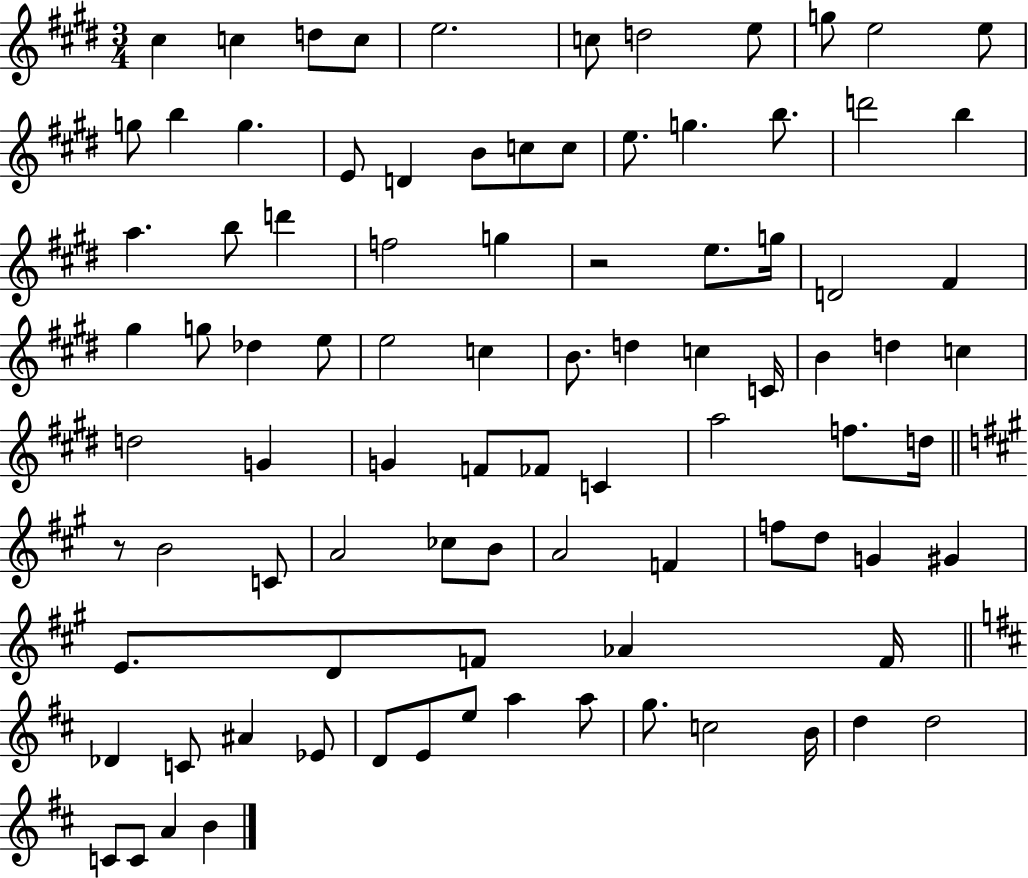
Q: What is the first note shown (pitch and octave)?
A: C#5